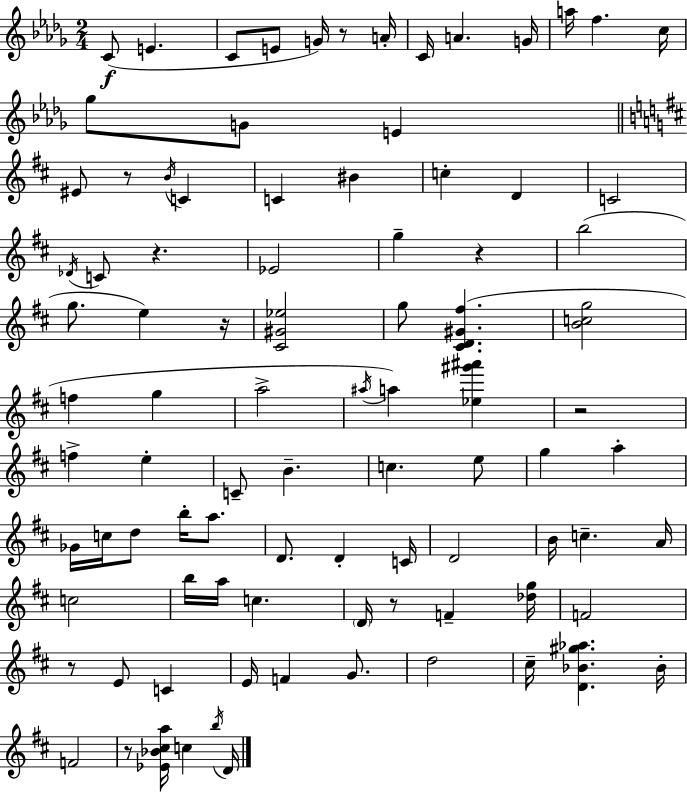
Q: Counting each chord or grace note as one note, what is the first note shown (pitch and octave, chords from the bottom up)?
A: C4